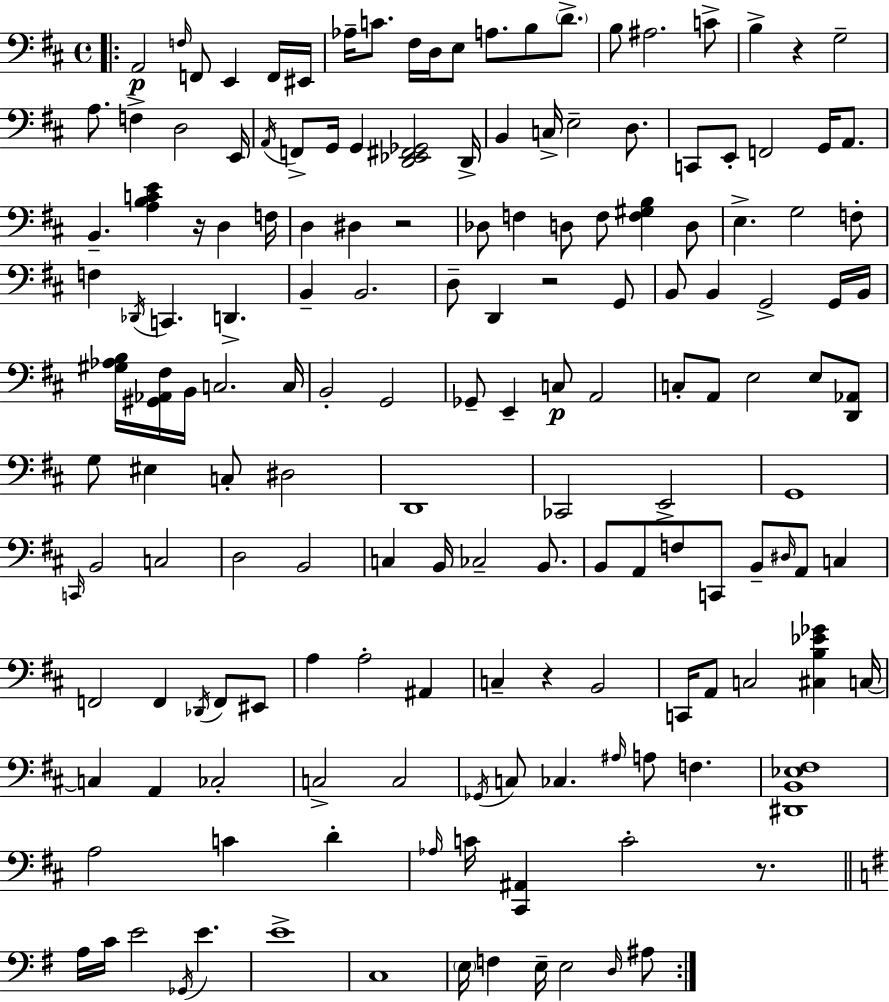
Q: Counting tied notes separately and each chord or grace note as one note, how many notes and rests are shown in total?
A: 161